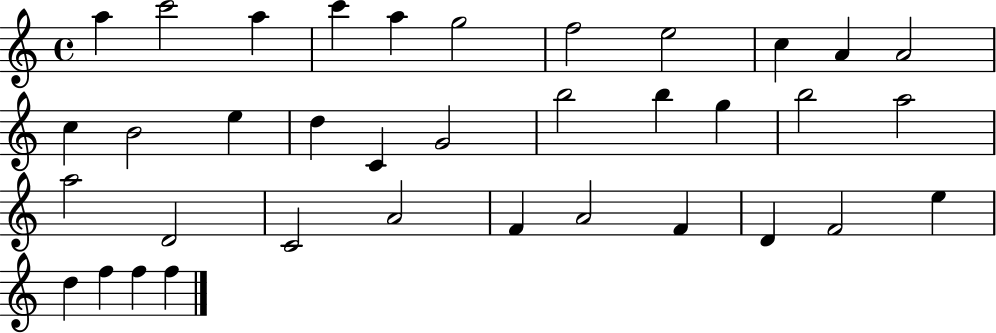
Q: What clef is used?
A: treble